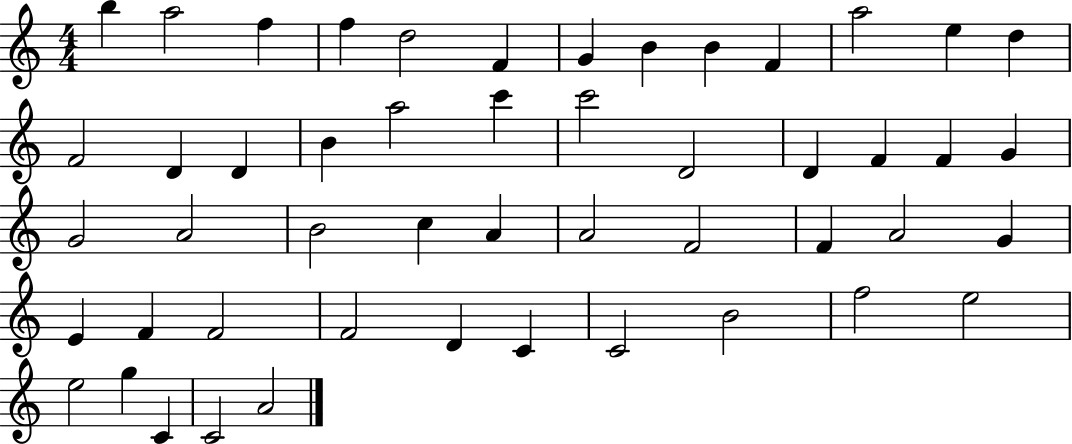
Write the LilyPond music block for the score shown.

{
  \clef treble
  \numericTimeSignature
  \time 4/4
  \key c \major
  b''4 a''2 f''4 | f''4 d''2 f'4 | g'4 b'4 b'4 f'4 | a''2 e''4 d''4 | \break f'2 d'4 d'4 | b'4 a''2 c'''4 | c'''2 d'2 | d'4 f'4 f'4 g'4 | \break g'2 a'2 | b'2 c''4 a'4 | a'2 f'2 | f'4 a'2 g'4 | \break e'4 f'4 f'2 | f'2 d'4 c'4 | c'2 b'2 | f''2 e''2 | \break e''2 g''4 c'4 | c'2 a'2 | \bar "|."
}